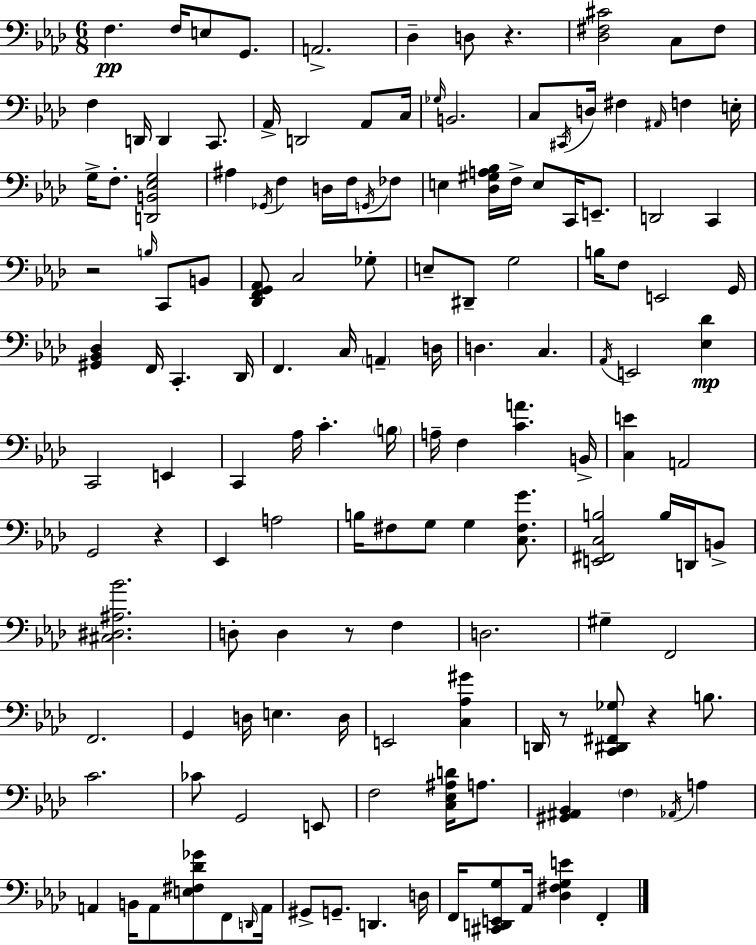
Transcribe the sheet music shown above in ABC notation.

X:1
T:
M:6/8
L:1/8
K:Ab clef=bass
!pp!F,3 F,/2 =E, G,,3/2 | !accent!=A,,6 | !tenuto!D,2 =D, z3 | [D,^F,^C]4 =C, ^F, |
F,2 =D,,/2 =D,,2 C,,3/2 | !accent!A,,/2 =D,,4 A,, C,/2 | {_G,/2} =B,,6 | C, {/^C,,/2} =D,/2 ^F,2 {^A,,/2} =F,2 .=E,/2 |
!accent!G,/2 .F,3/2 [=D,,=B,,E,G,]4 | ^A,2 {/_G,,/2} F,2 =D,/2 F,/2 {/=G,,/2} _F, | =E,2 [D,^G,=A,B,]/2 !accent!F,/2 =E, C,,/2 !tenuto!=E,,3/2 | =D,,4 C,,2 |
z4 {=B,/2} C,, =B,, | [D,,F,,G,,A,,] C,4 ._G, | !tenuto!=E, !tenuto!^D,, G,4 | =B,/2 F, =E,,4 G,,/2 |
[^G,,B,,D,]2 F,,/2 .C,,3 D,,/2 | F,,3 C,/2 !tenuto!=A,,2 =D,/2 | =D,3 C,3 | {/A,,/2} =E,,4 !mp![_E,D]2 |
C,,4 =E,,2 | C,,2 A,/2 .C3 =B,/2 | !tenuto!=A,/2 F,2 [C=A]3 !accent!=B,,/2 | [C,=E]2 =A,,4 |
G,,4 z2 | E,,2 =A,4 | =B,/2 ^F, G, G,2 [C,^F,G]3/2 | [=E,,^F,,C,=B,]4 =B,/2 =D,,/2 !accent!=B,, |
[^C,^D,^A,B]6 | .=D, =D,2 z F,2 | =D,6 | !tenuto!^G,2 F,,4 |
F,,6 | G,,2 =D,/2 =E,3 =D,/2 | =E,,4 [C,A,^G]2 | =D,,/2 z [C,,^D,,^F,,_G,] z2 =B,3/2 |
C6 | _C G,,4 =E,, | F,4 [C,E,^A,=D]/2 =A,3/2 | [^G,,^A,,B,,]2 F,2 {/_A,,/2} =A,2 |
=A,,2 =B,,/2 =A,, [=E,^F,D_G] =F,, {=D,,/2} =A,,/2 | !accent!^G,, !tenuto!=G,,3/2 =D,,3 =D,/2 | F,,/2 [^C,,=D,,=E,,G,] A,,/2 [_D,^F,G,=E]2 .=F,,2 |]